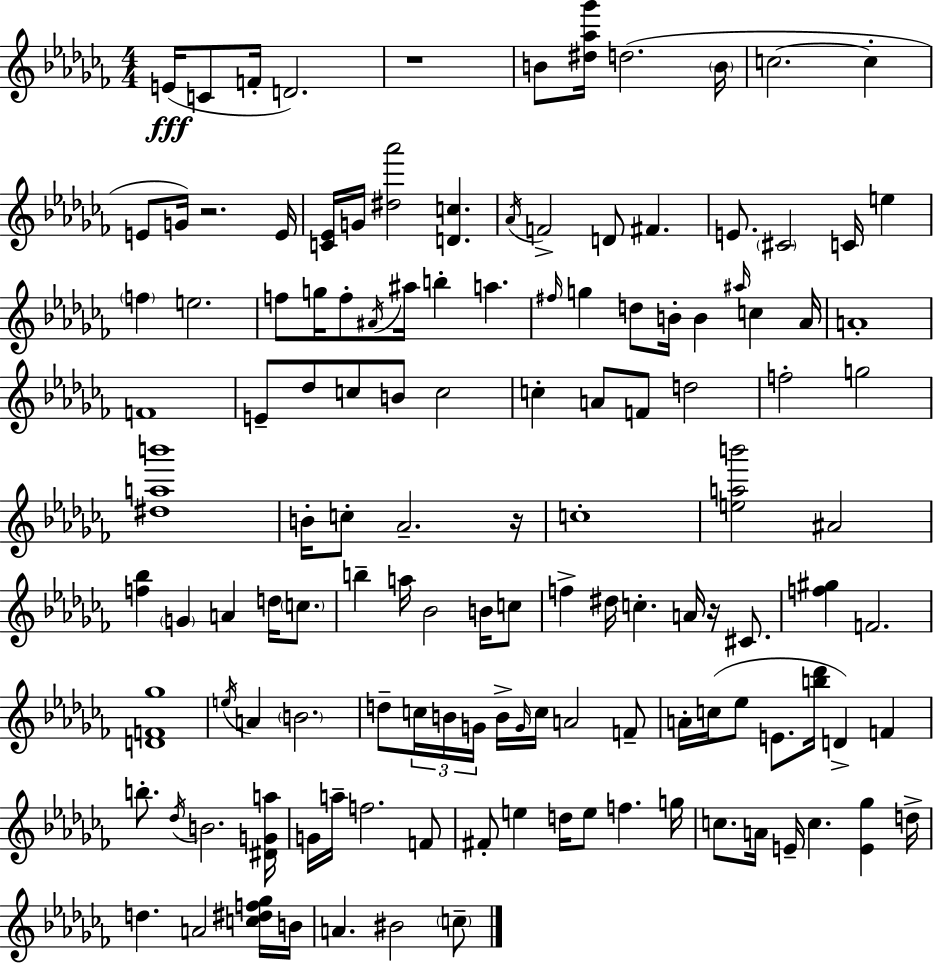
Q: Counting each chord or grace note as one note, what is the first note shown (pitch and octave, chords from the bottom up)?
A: E4